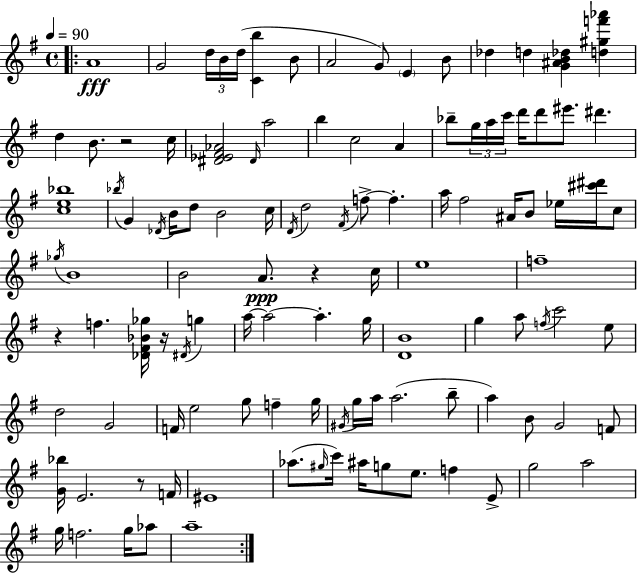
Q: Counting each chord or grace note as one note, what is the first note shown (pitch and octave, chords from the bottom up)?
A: A4